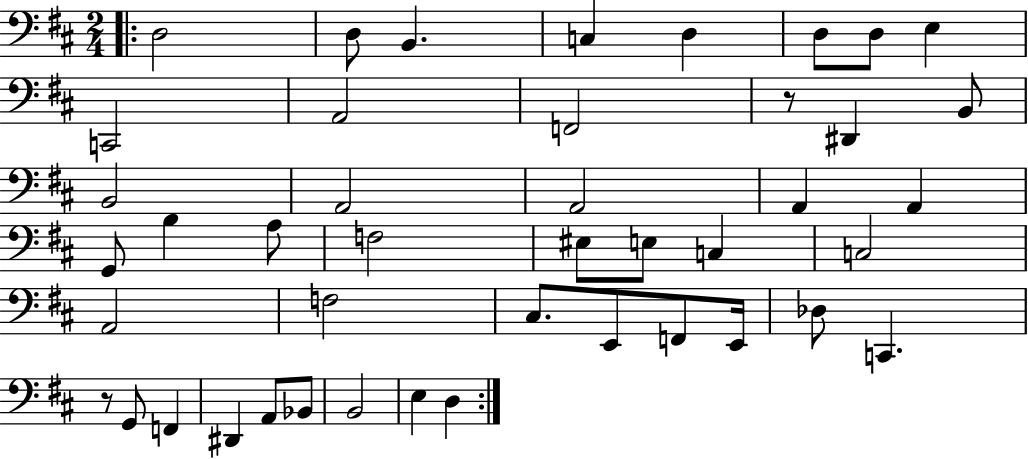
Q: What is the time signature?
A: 2/4